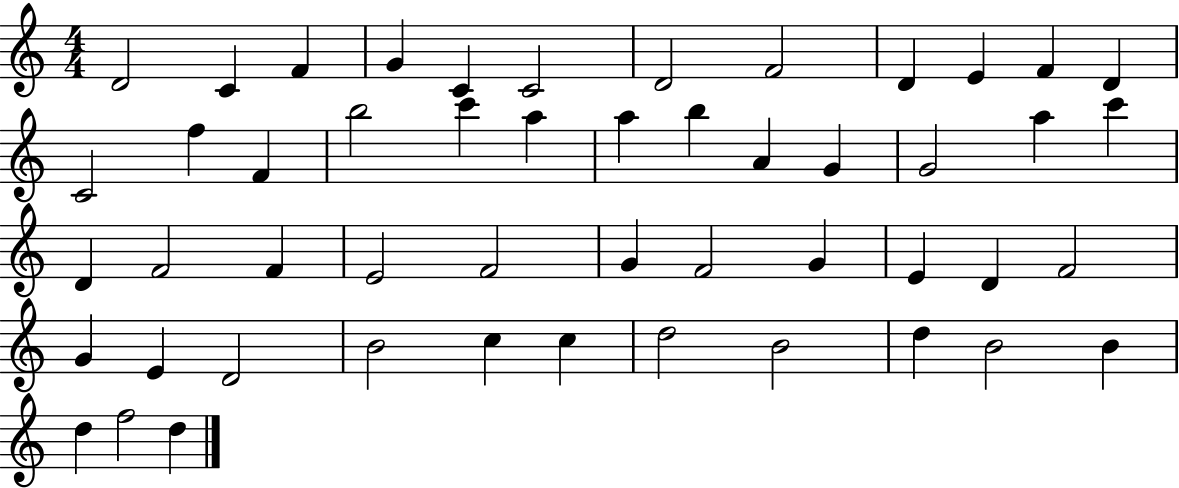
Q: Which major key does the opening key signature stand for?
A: C major